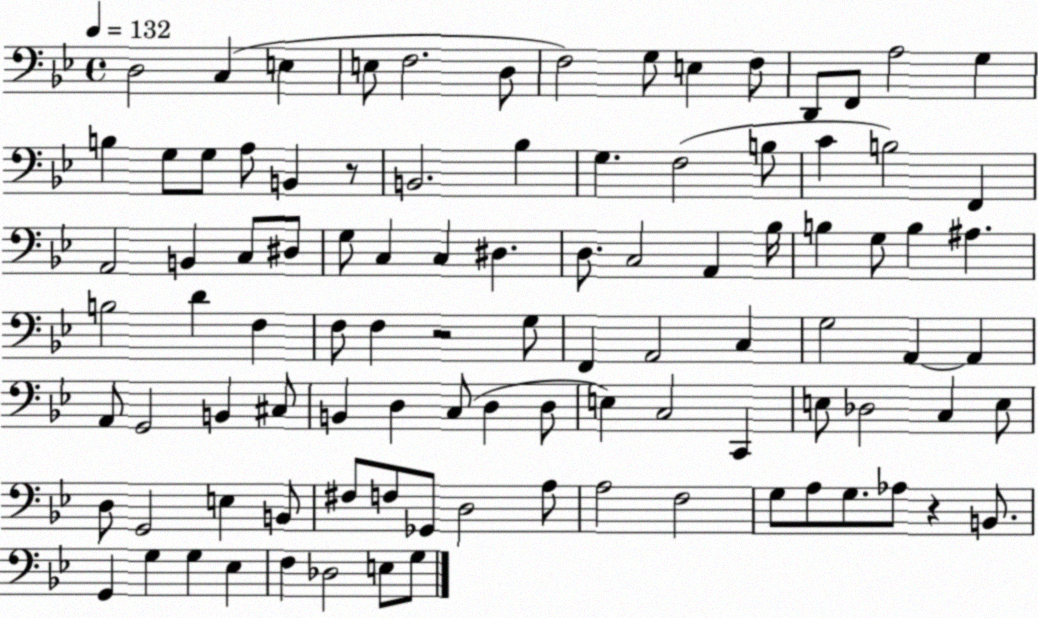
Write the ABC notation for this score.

X:1
T:
M:C
L:1/8
Q:1/4=132
K:Bb clef=bass
D,4 (C,2 =E,2 | =E, F,6 D, | F,4) G, =E,2 F, | D,, F,, A,4 G,2 |
=B,2 G, G, A, =B,,2 z | =B,,6 _B,2 | G,3 (F,4 =B, | C2 =B,4) F,,2 |
A,,4 =B,,2 C, ^D, | G, C,2 C,2 ^D,3 | D,3/2 C,4 A,,2 B,/2 | =B,2 G, =B,2 ^A,3 |
=B,4 D2 F,2 | F, F,2 z4 G, | F,,2 A,,4 C,2 | G,4 A,,2- A,,2 |
A,, G,,4 =B,,2 ^C, | =B,,2 D,2 (C, D,2 D, | =E,2) C,4 C,,2 | =E, _D,4 C,2 =E, |
D, G,,4 =E,2 =B,, | ^F, =F, _G,, D,4 A, | A,4 F,4 | G, A, G,3/2 _A, z2 =B,,3/2 |
G,,2 G,2 G,2 E,2 | F,2 _D,4 =E, G, |]